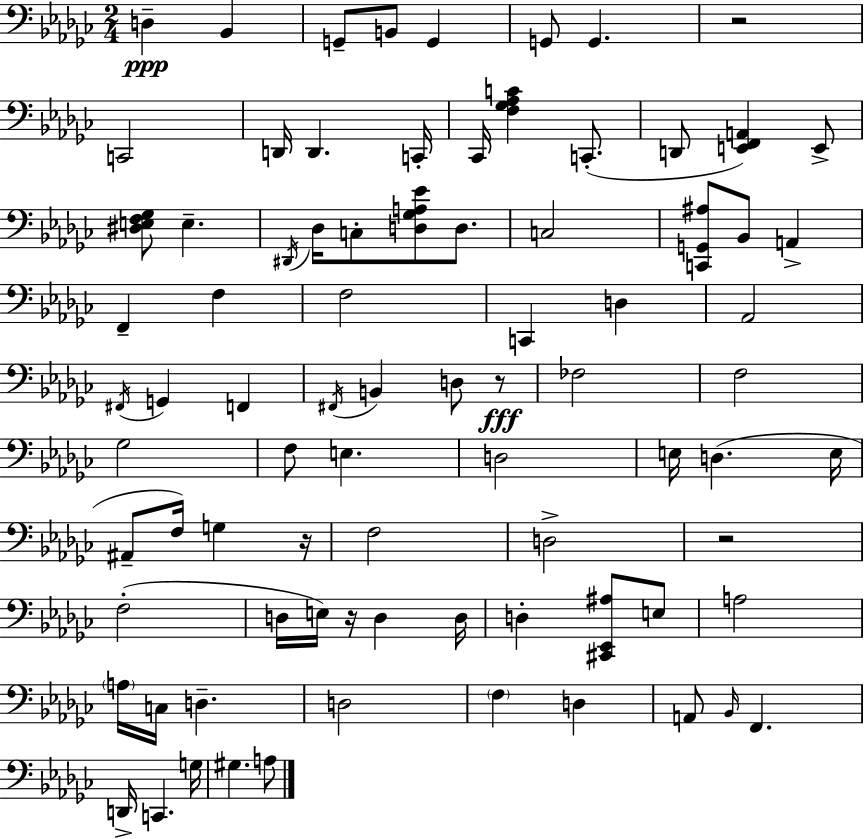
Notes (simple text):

D3/q Bb2/q G2/e B2/e G2/q G2/e G2/q. R/h C2/h D2/s D2/q. C2/s Cb2/s [F3,Gb3,Ab3,C4]/q C2/e. D2/e [E2,F2,A2]/q E2/e [D#3,E3,F3,Gb3]/e E3/q. {D#2/s} Db3/s C3/e [D3,Gb3,A3,Eb4]/e D3/e. C3/h [C2,G2,A#3]/e Bb2/e A2/q F2/q F3/q F3/h C2/q D3/q Ab2/h {F#2/s} G2/q F2/q {F#2/s} B2/q D3/e R/e Fb3/h F3/h Gb3/h F3/e E3/q. D3/h E3/s D3/q. E3/s A#2/e F3/s G3/q R/s F3/h D3/h R/h F3/h D3/s E3/s R/s D3/q D3/s D3/q [C#2,Eb2,A#3]/e E3/e A3/h A3/s C3/s D3/q. D3/h F3/q D3/q A2/e {Bb2/s} F2/q. D2/s C2/q. G3/s G#3/q. A3/e